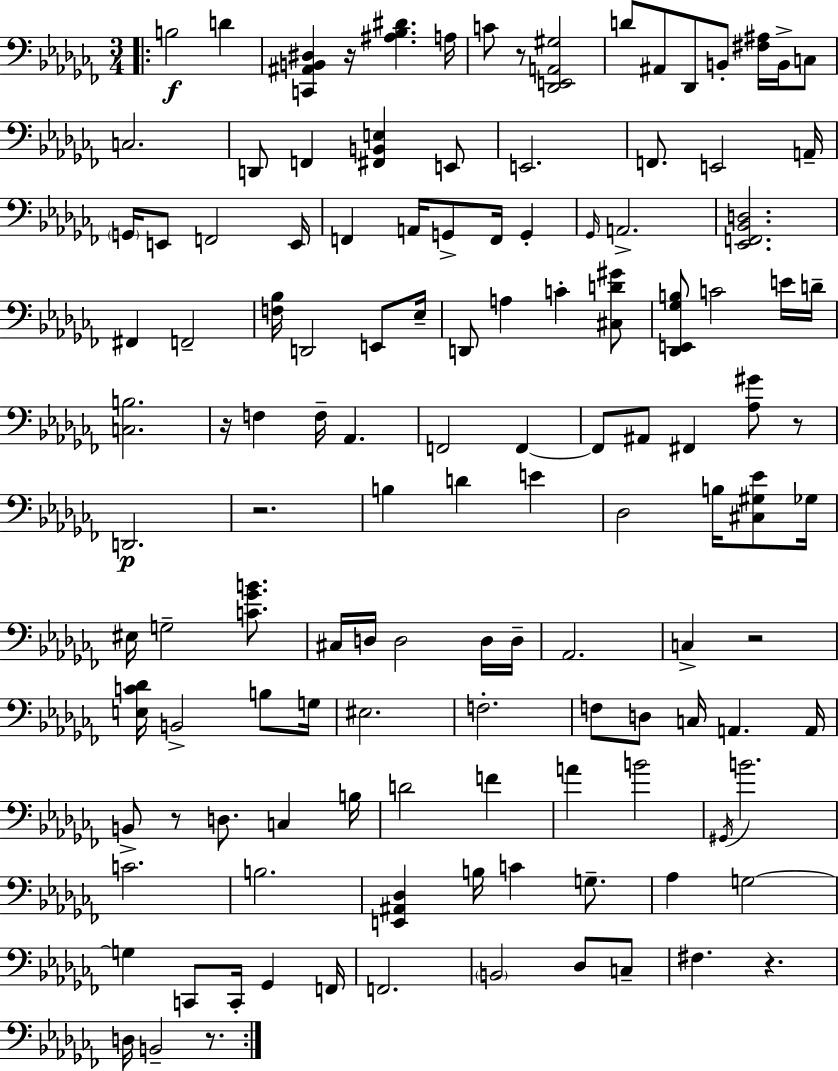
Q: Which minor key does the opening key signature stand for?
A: Ab minor